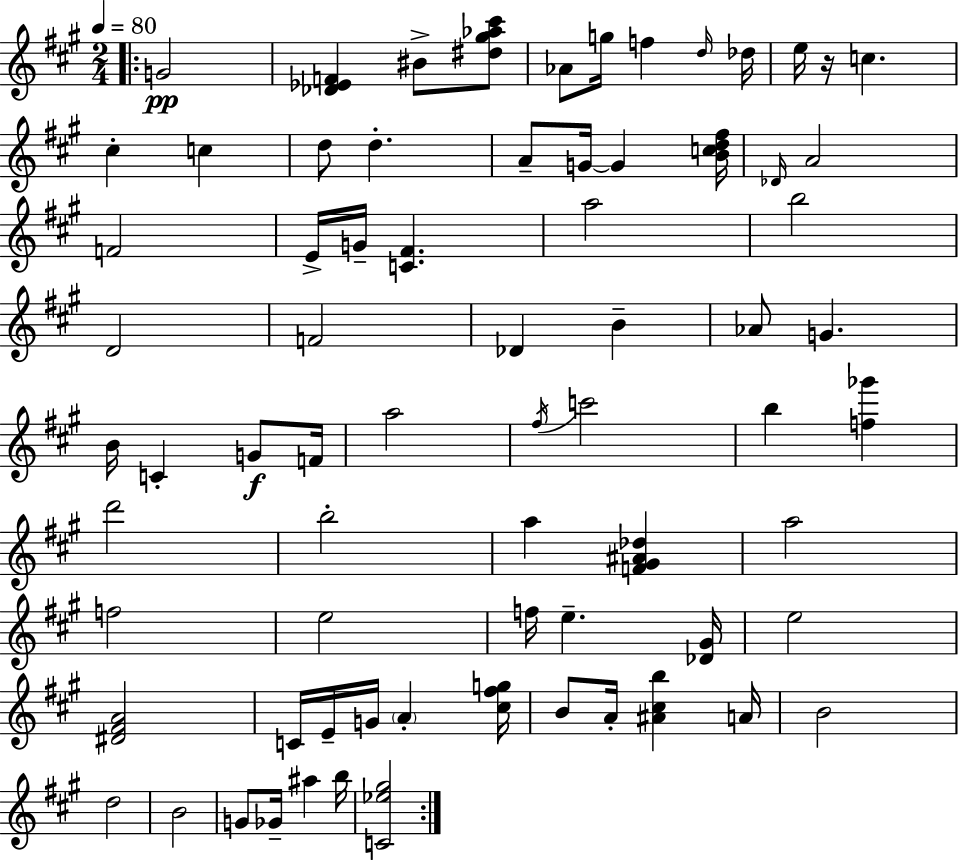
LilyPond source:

{
  \clef treble
  \numericTimeSignature
  \time 2/4
  \key a \major
  \tempo 4 = 80
  \repeat volta 2 { \bar ".|:" g'2\pp | <des' ees' f'>4 bis'8-> <dis'' gis'' aes'' cis'''>8 | aes'8 g''16 f''4 \grace { d''16 } des''16 | e''16 r16 c''4. | \break cis''4-. c''4 | d''8 d''4.-. | a'8-- g'16~ g'4 <b' c'' d'' fis''>16 | \grace { des'16 } a'2 | \break f'2 | e'16-> g'16-- <c' fis'>4. | a''2 | b''2 | \break d'2 | f'2 | des'4 b'4-- | aes'8 g'4. | \break b'16 c'4-. g'8\f f'16 | a''2 | \acciaccatura { fis''16 } c'''2 | b''4 <f'' ges'''>4 | \break d'''2 | b''2-. | a''4 <f' gis' ais' des''>4 | a''2 | \break f''2 | e''2 | f''16 e''4.-- <des' gis'>16 | e''2 | \break <dis' fis' a'>2 | c'16 e'16-- g'16 \parenthesize a'4-. <cis'' fis'' g''>16 | b'8 a'16-. <ais' cis'' b''>4 a'16 | b'2 | \break d''2 | b'2 | g'8 ges'16-- ais''4 b''16 | <c' ees'' gis''>2 | \break }
}